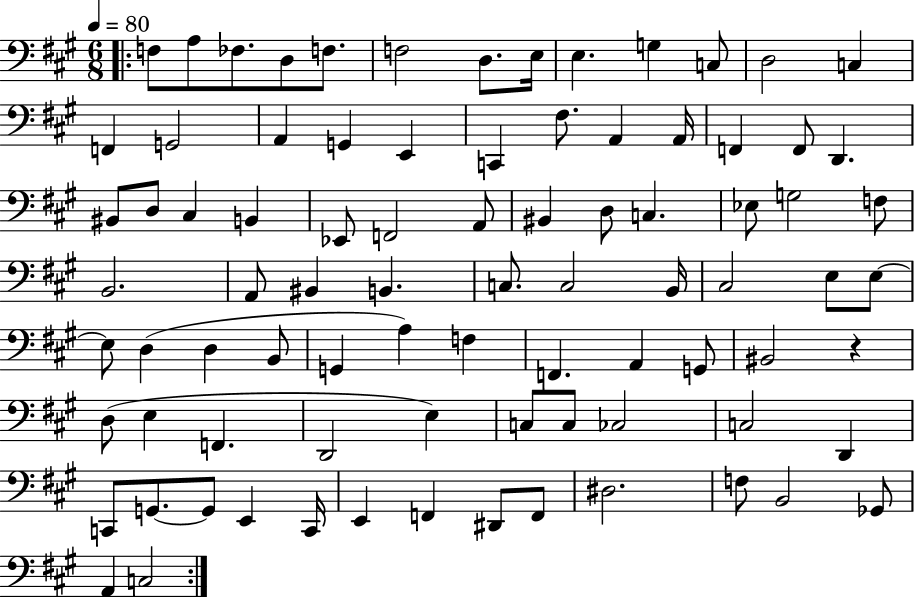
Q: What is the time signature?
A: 6/8